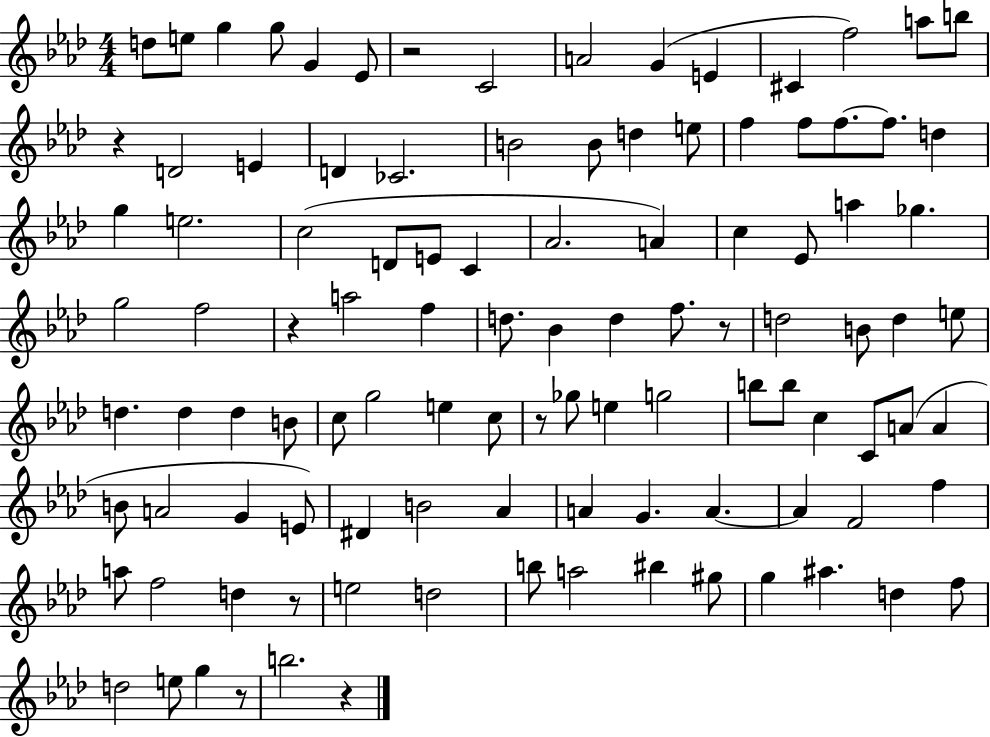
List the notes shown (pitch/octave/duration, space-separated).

D5/e E5/e G5/q G5/e G4/q Eb4/e R/h C4/h A4/h G4/q E4/q C#4/q F5/h A5/e B5/e R/q D4/h E4/q D4/q Cb4/h. B4/h B4/e D5/q E5/e F5/q F5/e F5/e. F5/e. D5/q G5/q E5/h. C5/h D4/e E4/e C4/q Ab4/h. A4/q C5/q Eb4/e A5/q Gb5/q. G5/h F5/h R/q A5/h F5/q D5/e. Bb4/q D5/q F5/e. R/e D5/h B4/e D5/q E5/e D5/q. D5/q D5/q B4/e C5/e G5/h E5/q C5/e R/e Gb5/e E5/q G5/h B5/e B5/e C5/q C4/e A4/e A4/q B4/e A4/h G4/q E4/e D#4/q B4/h Ab4/q A4/q G4/q. A4/q. A4/q F4/h F5/q A5/e F5/h D5/q R/e E5/h D5/h B5/e A5/h B#5/q G#5/e G5/q A#5/q. D5/q F5/e D5/h E5/e G5/q R/e B5/h. R/q